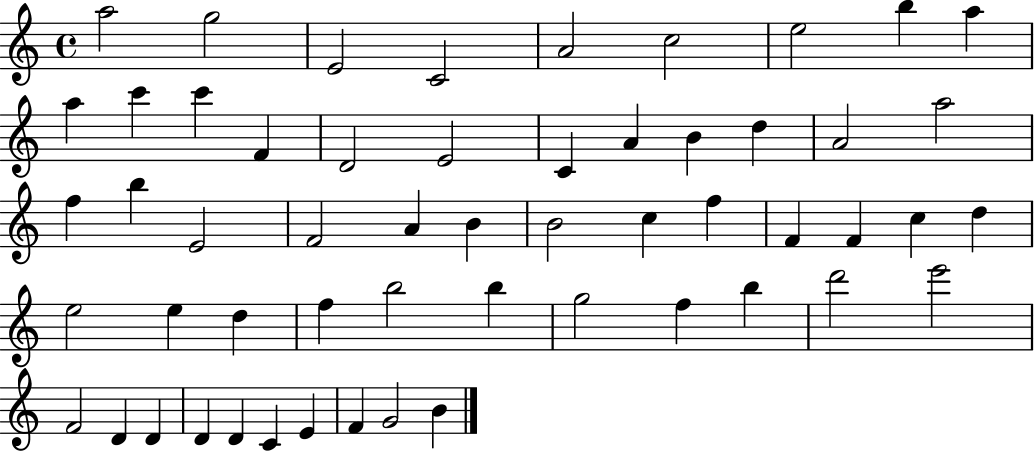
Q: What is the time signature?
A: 4/4